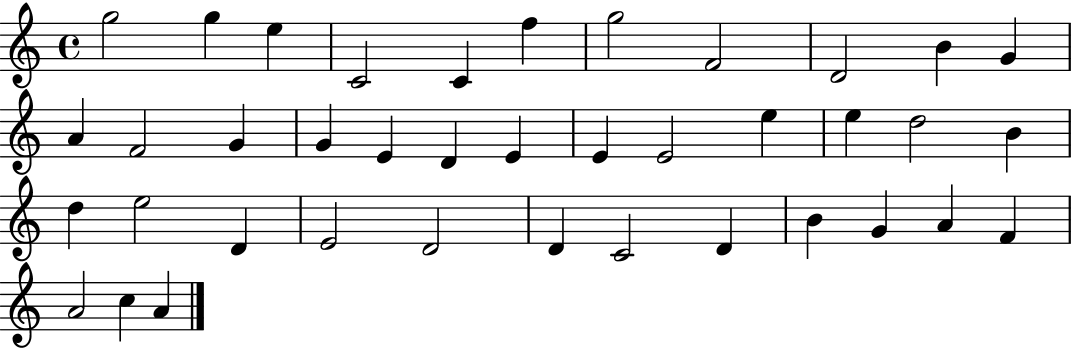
G5/h G5/q E5/q C4/h C4/q F5/q G5/h F4/h D4/h B4/q G4/q A4/q F4/h G4/q G4/q E4/q D4/q E4/q E4/q E4/h E5/q E5/q D5/h B4/q D5/q E5/h D4/q E4/h D4/h D4/q C4/h D4/q B4/q G4/q A4/q F4/q A4/h C5/q A4/q